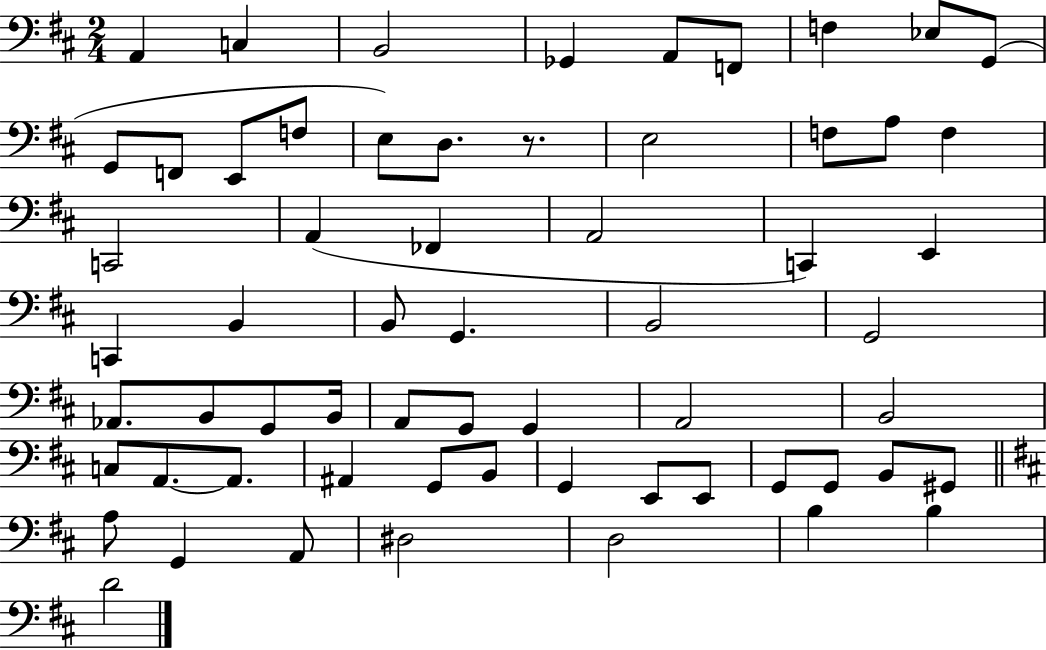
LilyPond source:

{
  \clef bass
  \numericTimeSignature
  \time 2/4
  \key d \major
  a,4 c4 | b,2 | ges,4 a,8 f,8 | f4 ees8 g,8( | \break g,8 f,8 e,8 f8 | e8) d8. r8. | e2 | f8 a8 f4 | \break c,2 | a,4( fes,4 | a,2 | c,4) e,4 | \break c,4 b,4 | b,8 g,4. | b,2 | g,2 | \break aes,8. b,8 g,8 b,16 | a,8 g,8 g,4 | a,2 | b,2 | \break c8 a,8.~ a,8. | ais,4 g,8 b,8 | g,4 e,8 e,8 | g,8 g,8 b,8 gis,8 | \break \bar "||" \break \key d \major a8 g,4 a,8 | dis2 | d2 | b4 b4 | \break d'2 | \bar "|."
}